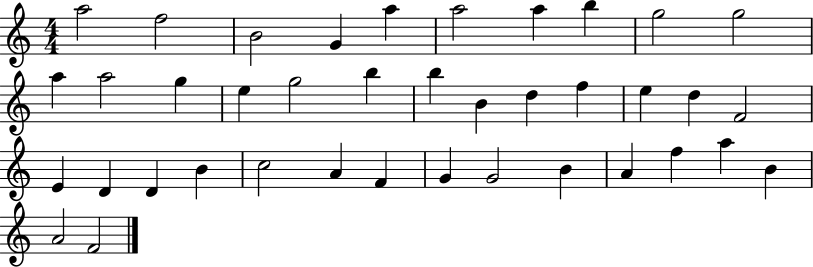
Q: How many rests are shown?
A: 0